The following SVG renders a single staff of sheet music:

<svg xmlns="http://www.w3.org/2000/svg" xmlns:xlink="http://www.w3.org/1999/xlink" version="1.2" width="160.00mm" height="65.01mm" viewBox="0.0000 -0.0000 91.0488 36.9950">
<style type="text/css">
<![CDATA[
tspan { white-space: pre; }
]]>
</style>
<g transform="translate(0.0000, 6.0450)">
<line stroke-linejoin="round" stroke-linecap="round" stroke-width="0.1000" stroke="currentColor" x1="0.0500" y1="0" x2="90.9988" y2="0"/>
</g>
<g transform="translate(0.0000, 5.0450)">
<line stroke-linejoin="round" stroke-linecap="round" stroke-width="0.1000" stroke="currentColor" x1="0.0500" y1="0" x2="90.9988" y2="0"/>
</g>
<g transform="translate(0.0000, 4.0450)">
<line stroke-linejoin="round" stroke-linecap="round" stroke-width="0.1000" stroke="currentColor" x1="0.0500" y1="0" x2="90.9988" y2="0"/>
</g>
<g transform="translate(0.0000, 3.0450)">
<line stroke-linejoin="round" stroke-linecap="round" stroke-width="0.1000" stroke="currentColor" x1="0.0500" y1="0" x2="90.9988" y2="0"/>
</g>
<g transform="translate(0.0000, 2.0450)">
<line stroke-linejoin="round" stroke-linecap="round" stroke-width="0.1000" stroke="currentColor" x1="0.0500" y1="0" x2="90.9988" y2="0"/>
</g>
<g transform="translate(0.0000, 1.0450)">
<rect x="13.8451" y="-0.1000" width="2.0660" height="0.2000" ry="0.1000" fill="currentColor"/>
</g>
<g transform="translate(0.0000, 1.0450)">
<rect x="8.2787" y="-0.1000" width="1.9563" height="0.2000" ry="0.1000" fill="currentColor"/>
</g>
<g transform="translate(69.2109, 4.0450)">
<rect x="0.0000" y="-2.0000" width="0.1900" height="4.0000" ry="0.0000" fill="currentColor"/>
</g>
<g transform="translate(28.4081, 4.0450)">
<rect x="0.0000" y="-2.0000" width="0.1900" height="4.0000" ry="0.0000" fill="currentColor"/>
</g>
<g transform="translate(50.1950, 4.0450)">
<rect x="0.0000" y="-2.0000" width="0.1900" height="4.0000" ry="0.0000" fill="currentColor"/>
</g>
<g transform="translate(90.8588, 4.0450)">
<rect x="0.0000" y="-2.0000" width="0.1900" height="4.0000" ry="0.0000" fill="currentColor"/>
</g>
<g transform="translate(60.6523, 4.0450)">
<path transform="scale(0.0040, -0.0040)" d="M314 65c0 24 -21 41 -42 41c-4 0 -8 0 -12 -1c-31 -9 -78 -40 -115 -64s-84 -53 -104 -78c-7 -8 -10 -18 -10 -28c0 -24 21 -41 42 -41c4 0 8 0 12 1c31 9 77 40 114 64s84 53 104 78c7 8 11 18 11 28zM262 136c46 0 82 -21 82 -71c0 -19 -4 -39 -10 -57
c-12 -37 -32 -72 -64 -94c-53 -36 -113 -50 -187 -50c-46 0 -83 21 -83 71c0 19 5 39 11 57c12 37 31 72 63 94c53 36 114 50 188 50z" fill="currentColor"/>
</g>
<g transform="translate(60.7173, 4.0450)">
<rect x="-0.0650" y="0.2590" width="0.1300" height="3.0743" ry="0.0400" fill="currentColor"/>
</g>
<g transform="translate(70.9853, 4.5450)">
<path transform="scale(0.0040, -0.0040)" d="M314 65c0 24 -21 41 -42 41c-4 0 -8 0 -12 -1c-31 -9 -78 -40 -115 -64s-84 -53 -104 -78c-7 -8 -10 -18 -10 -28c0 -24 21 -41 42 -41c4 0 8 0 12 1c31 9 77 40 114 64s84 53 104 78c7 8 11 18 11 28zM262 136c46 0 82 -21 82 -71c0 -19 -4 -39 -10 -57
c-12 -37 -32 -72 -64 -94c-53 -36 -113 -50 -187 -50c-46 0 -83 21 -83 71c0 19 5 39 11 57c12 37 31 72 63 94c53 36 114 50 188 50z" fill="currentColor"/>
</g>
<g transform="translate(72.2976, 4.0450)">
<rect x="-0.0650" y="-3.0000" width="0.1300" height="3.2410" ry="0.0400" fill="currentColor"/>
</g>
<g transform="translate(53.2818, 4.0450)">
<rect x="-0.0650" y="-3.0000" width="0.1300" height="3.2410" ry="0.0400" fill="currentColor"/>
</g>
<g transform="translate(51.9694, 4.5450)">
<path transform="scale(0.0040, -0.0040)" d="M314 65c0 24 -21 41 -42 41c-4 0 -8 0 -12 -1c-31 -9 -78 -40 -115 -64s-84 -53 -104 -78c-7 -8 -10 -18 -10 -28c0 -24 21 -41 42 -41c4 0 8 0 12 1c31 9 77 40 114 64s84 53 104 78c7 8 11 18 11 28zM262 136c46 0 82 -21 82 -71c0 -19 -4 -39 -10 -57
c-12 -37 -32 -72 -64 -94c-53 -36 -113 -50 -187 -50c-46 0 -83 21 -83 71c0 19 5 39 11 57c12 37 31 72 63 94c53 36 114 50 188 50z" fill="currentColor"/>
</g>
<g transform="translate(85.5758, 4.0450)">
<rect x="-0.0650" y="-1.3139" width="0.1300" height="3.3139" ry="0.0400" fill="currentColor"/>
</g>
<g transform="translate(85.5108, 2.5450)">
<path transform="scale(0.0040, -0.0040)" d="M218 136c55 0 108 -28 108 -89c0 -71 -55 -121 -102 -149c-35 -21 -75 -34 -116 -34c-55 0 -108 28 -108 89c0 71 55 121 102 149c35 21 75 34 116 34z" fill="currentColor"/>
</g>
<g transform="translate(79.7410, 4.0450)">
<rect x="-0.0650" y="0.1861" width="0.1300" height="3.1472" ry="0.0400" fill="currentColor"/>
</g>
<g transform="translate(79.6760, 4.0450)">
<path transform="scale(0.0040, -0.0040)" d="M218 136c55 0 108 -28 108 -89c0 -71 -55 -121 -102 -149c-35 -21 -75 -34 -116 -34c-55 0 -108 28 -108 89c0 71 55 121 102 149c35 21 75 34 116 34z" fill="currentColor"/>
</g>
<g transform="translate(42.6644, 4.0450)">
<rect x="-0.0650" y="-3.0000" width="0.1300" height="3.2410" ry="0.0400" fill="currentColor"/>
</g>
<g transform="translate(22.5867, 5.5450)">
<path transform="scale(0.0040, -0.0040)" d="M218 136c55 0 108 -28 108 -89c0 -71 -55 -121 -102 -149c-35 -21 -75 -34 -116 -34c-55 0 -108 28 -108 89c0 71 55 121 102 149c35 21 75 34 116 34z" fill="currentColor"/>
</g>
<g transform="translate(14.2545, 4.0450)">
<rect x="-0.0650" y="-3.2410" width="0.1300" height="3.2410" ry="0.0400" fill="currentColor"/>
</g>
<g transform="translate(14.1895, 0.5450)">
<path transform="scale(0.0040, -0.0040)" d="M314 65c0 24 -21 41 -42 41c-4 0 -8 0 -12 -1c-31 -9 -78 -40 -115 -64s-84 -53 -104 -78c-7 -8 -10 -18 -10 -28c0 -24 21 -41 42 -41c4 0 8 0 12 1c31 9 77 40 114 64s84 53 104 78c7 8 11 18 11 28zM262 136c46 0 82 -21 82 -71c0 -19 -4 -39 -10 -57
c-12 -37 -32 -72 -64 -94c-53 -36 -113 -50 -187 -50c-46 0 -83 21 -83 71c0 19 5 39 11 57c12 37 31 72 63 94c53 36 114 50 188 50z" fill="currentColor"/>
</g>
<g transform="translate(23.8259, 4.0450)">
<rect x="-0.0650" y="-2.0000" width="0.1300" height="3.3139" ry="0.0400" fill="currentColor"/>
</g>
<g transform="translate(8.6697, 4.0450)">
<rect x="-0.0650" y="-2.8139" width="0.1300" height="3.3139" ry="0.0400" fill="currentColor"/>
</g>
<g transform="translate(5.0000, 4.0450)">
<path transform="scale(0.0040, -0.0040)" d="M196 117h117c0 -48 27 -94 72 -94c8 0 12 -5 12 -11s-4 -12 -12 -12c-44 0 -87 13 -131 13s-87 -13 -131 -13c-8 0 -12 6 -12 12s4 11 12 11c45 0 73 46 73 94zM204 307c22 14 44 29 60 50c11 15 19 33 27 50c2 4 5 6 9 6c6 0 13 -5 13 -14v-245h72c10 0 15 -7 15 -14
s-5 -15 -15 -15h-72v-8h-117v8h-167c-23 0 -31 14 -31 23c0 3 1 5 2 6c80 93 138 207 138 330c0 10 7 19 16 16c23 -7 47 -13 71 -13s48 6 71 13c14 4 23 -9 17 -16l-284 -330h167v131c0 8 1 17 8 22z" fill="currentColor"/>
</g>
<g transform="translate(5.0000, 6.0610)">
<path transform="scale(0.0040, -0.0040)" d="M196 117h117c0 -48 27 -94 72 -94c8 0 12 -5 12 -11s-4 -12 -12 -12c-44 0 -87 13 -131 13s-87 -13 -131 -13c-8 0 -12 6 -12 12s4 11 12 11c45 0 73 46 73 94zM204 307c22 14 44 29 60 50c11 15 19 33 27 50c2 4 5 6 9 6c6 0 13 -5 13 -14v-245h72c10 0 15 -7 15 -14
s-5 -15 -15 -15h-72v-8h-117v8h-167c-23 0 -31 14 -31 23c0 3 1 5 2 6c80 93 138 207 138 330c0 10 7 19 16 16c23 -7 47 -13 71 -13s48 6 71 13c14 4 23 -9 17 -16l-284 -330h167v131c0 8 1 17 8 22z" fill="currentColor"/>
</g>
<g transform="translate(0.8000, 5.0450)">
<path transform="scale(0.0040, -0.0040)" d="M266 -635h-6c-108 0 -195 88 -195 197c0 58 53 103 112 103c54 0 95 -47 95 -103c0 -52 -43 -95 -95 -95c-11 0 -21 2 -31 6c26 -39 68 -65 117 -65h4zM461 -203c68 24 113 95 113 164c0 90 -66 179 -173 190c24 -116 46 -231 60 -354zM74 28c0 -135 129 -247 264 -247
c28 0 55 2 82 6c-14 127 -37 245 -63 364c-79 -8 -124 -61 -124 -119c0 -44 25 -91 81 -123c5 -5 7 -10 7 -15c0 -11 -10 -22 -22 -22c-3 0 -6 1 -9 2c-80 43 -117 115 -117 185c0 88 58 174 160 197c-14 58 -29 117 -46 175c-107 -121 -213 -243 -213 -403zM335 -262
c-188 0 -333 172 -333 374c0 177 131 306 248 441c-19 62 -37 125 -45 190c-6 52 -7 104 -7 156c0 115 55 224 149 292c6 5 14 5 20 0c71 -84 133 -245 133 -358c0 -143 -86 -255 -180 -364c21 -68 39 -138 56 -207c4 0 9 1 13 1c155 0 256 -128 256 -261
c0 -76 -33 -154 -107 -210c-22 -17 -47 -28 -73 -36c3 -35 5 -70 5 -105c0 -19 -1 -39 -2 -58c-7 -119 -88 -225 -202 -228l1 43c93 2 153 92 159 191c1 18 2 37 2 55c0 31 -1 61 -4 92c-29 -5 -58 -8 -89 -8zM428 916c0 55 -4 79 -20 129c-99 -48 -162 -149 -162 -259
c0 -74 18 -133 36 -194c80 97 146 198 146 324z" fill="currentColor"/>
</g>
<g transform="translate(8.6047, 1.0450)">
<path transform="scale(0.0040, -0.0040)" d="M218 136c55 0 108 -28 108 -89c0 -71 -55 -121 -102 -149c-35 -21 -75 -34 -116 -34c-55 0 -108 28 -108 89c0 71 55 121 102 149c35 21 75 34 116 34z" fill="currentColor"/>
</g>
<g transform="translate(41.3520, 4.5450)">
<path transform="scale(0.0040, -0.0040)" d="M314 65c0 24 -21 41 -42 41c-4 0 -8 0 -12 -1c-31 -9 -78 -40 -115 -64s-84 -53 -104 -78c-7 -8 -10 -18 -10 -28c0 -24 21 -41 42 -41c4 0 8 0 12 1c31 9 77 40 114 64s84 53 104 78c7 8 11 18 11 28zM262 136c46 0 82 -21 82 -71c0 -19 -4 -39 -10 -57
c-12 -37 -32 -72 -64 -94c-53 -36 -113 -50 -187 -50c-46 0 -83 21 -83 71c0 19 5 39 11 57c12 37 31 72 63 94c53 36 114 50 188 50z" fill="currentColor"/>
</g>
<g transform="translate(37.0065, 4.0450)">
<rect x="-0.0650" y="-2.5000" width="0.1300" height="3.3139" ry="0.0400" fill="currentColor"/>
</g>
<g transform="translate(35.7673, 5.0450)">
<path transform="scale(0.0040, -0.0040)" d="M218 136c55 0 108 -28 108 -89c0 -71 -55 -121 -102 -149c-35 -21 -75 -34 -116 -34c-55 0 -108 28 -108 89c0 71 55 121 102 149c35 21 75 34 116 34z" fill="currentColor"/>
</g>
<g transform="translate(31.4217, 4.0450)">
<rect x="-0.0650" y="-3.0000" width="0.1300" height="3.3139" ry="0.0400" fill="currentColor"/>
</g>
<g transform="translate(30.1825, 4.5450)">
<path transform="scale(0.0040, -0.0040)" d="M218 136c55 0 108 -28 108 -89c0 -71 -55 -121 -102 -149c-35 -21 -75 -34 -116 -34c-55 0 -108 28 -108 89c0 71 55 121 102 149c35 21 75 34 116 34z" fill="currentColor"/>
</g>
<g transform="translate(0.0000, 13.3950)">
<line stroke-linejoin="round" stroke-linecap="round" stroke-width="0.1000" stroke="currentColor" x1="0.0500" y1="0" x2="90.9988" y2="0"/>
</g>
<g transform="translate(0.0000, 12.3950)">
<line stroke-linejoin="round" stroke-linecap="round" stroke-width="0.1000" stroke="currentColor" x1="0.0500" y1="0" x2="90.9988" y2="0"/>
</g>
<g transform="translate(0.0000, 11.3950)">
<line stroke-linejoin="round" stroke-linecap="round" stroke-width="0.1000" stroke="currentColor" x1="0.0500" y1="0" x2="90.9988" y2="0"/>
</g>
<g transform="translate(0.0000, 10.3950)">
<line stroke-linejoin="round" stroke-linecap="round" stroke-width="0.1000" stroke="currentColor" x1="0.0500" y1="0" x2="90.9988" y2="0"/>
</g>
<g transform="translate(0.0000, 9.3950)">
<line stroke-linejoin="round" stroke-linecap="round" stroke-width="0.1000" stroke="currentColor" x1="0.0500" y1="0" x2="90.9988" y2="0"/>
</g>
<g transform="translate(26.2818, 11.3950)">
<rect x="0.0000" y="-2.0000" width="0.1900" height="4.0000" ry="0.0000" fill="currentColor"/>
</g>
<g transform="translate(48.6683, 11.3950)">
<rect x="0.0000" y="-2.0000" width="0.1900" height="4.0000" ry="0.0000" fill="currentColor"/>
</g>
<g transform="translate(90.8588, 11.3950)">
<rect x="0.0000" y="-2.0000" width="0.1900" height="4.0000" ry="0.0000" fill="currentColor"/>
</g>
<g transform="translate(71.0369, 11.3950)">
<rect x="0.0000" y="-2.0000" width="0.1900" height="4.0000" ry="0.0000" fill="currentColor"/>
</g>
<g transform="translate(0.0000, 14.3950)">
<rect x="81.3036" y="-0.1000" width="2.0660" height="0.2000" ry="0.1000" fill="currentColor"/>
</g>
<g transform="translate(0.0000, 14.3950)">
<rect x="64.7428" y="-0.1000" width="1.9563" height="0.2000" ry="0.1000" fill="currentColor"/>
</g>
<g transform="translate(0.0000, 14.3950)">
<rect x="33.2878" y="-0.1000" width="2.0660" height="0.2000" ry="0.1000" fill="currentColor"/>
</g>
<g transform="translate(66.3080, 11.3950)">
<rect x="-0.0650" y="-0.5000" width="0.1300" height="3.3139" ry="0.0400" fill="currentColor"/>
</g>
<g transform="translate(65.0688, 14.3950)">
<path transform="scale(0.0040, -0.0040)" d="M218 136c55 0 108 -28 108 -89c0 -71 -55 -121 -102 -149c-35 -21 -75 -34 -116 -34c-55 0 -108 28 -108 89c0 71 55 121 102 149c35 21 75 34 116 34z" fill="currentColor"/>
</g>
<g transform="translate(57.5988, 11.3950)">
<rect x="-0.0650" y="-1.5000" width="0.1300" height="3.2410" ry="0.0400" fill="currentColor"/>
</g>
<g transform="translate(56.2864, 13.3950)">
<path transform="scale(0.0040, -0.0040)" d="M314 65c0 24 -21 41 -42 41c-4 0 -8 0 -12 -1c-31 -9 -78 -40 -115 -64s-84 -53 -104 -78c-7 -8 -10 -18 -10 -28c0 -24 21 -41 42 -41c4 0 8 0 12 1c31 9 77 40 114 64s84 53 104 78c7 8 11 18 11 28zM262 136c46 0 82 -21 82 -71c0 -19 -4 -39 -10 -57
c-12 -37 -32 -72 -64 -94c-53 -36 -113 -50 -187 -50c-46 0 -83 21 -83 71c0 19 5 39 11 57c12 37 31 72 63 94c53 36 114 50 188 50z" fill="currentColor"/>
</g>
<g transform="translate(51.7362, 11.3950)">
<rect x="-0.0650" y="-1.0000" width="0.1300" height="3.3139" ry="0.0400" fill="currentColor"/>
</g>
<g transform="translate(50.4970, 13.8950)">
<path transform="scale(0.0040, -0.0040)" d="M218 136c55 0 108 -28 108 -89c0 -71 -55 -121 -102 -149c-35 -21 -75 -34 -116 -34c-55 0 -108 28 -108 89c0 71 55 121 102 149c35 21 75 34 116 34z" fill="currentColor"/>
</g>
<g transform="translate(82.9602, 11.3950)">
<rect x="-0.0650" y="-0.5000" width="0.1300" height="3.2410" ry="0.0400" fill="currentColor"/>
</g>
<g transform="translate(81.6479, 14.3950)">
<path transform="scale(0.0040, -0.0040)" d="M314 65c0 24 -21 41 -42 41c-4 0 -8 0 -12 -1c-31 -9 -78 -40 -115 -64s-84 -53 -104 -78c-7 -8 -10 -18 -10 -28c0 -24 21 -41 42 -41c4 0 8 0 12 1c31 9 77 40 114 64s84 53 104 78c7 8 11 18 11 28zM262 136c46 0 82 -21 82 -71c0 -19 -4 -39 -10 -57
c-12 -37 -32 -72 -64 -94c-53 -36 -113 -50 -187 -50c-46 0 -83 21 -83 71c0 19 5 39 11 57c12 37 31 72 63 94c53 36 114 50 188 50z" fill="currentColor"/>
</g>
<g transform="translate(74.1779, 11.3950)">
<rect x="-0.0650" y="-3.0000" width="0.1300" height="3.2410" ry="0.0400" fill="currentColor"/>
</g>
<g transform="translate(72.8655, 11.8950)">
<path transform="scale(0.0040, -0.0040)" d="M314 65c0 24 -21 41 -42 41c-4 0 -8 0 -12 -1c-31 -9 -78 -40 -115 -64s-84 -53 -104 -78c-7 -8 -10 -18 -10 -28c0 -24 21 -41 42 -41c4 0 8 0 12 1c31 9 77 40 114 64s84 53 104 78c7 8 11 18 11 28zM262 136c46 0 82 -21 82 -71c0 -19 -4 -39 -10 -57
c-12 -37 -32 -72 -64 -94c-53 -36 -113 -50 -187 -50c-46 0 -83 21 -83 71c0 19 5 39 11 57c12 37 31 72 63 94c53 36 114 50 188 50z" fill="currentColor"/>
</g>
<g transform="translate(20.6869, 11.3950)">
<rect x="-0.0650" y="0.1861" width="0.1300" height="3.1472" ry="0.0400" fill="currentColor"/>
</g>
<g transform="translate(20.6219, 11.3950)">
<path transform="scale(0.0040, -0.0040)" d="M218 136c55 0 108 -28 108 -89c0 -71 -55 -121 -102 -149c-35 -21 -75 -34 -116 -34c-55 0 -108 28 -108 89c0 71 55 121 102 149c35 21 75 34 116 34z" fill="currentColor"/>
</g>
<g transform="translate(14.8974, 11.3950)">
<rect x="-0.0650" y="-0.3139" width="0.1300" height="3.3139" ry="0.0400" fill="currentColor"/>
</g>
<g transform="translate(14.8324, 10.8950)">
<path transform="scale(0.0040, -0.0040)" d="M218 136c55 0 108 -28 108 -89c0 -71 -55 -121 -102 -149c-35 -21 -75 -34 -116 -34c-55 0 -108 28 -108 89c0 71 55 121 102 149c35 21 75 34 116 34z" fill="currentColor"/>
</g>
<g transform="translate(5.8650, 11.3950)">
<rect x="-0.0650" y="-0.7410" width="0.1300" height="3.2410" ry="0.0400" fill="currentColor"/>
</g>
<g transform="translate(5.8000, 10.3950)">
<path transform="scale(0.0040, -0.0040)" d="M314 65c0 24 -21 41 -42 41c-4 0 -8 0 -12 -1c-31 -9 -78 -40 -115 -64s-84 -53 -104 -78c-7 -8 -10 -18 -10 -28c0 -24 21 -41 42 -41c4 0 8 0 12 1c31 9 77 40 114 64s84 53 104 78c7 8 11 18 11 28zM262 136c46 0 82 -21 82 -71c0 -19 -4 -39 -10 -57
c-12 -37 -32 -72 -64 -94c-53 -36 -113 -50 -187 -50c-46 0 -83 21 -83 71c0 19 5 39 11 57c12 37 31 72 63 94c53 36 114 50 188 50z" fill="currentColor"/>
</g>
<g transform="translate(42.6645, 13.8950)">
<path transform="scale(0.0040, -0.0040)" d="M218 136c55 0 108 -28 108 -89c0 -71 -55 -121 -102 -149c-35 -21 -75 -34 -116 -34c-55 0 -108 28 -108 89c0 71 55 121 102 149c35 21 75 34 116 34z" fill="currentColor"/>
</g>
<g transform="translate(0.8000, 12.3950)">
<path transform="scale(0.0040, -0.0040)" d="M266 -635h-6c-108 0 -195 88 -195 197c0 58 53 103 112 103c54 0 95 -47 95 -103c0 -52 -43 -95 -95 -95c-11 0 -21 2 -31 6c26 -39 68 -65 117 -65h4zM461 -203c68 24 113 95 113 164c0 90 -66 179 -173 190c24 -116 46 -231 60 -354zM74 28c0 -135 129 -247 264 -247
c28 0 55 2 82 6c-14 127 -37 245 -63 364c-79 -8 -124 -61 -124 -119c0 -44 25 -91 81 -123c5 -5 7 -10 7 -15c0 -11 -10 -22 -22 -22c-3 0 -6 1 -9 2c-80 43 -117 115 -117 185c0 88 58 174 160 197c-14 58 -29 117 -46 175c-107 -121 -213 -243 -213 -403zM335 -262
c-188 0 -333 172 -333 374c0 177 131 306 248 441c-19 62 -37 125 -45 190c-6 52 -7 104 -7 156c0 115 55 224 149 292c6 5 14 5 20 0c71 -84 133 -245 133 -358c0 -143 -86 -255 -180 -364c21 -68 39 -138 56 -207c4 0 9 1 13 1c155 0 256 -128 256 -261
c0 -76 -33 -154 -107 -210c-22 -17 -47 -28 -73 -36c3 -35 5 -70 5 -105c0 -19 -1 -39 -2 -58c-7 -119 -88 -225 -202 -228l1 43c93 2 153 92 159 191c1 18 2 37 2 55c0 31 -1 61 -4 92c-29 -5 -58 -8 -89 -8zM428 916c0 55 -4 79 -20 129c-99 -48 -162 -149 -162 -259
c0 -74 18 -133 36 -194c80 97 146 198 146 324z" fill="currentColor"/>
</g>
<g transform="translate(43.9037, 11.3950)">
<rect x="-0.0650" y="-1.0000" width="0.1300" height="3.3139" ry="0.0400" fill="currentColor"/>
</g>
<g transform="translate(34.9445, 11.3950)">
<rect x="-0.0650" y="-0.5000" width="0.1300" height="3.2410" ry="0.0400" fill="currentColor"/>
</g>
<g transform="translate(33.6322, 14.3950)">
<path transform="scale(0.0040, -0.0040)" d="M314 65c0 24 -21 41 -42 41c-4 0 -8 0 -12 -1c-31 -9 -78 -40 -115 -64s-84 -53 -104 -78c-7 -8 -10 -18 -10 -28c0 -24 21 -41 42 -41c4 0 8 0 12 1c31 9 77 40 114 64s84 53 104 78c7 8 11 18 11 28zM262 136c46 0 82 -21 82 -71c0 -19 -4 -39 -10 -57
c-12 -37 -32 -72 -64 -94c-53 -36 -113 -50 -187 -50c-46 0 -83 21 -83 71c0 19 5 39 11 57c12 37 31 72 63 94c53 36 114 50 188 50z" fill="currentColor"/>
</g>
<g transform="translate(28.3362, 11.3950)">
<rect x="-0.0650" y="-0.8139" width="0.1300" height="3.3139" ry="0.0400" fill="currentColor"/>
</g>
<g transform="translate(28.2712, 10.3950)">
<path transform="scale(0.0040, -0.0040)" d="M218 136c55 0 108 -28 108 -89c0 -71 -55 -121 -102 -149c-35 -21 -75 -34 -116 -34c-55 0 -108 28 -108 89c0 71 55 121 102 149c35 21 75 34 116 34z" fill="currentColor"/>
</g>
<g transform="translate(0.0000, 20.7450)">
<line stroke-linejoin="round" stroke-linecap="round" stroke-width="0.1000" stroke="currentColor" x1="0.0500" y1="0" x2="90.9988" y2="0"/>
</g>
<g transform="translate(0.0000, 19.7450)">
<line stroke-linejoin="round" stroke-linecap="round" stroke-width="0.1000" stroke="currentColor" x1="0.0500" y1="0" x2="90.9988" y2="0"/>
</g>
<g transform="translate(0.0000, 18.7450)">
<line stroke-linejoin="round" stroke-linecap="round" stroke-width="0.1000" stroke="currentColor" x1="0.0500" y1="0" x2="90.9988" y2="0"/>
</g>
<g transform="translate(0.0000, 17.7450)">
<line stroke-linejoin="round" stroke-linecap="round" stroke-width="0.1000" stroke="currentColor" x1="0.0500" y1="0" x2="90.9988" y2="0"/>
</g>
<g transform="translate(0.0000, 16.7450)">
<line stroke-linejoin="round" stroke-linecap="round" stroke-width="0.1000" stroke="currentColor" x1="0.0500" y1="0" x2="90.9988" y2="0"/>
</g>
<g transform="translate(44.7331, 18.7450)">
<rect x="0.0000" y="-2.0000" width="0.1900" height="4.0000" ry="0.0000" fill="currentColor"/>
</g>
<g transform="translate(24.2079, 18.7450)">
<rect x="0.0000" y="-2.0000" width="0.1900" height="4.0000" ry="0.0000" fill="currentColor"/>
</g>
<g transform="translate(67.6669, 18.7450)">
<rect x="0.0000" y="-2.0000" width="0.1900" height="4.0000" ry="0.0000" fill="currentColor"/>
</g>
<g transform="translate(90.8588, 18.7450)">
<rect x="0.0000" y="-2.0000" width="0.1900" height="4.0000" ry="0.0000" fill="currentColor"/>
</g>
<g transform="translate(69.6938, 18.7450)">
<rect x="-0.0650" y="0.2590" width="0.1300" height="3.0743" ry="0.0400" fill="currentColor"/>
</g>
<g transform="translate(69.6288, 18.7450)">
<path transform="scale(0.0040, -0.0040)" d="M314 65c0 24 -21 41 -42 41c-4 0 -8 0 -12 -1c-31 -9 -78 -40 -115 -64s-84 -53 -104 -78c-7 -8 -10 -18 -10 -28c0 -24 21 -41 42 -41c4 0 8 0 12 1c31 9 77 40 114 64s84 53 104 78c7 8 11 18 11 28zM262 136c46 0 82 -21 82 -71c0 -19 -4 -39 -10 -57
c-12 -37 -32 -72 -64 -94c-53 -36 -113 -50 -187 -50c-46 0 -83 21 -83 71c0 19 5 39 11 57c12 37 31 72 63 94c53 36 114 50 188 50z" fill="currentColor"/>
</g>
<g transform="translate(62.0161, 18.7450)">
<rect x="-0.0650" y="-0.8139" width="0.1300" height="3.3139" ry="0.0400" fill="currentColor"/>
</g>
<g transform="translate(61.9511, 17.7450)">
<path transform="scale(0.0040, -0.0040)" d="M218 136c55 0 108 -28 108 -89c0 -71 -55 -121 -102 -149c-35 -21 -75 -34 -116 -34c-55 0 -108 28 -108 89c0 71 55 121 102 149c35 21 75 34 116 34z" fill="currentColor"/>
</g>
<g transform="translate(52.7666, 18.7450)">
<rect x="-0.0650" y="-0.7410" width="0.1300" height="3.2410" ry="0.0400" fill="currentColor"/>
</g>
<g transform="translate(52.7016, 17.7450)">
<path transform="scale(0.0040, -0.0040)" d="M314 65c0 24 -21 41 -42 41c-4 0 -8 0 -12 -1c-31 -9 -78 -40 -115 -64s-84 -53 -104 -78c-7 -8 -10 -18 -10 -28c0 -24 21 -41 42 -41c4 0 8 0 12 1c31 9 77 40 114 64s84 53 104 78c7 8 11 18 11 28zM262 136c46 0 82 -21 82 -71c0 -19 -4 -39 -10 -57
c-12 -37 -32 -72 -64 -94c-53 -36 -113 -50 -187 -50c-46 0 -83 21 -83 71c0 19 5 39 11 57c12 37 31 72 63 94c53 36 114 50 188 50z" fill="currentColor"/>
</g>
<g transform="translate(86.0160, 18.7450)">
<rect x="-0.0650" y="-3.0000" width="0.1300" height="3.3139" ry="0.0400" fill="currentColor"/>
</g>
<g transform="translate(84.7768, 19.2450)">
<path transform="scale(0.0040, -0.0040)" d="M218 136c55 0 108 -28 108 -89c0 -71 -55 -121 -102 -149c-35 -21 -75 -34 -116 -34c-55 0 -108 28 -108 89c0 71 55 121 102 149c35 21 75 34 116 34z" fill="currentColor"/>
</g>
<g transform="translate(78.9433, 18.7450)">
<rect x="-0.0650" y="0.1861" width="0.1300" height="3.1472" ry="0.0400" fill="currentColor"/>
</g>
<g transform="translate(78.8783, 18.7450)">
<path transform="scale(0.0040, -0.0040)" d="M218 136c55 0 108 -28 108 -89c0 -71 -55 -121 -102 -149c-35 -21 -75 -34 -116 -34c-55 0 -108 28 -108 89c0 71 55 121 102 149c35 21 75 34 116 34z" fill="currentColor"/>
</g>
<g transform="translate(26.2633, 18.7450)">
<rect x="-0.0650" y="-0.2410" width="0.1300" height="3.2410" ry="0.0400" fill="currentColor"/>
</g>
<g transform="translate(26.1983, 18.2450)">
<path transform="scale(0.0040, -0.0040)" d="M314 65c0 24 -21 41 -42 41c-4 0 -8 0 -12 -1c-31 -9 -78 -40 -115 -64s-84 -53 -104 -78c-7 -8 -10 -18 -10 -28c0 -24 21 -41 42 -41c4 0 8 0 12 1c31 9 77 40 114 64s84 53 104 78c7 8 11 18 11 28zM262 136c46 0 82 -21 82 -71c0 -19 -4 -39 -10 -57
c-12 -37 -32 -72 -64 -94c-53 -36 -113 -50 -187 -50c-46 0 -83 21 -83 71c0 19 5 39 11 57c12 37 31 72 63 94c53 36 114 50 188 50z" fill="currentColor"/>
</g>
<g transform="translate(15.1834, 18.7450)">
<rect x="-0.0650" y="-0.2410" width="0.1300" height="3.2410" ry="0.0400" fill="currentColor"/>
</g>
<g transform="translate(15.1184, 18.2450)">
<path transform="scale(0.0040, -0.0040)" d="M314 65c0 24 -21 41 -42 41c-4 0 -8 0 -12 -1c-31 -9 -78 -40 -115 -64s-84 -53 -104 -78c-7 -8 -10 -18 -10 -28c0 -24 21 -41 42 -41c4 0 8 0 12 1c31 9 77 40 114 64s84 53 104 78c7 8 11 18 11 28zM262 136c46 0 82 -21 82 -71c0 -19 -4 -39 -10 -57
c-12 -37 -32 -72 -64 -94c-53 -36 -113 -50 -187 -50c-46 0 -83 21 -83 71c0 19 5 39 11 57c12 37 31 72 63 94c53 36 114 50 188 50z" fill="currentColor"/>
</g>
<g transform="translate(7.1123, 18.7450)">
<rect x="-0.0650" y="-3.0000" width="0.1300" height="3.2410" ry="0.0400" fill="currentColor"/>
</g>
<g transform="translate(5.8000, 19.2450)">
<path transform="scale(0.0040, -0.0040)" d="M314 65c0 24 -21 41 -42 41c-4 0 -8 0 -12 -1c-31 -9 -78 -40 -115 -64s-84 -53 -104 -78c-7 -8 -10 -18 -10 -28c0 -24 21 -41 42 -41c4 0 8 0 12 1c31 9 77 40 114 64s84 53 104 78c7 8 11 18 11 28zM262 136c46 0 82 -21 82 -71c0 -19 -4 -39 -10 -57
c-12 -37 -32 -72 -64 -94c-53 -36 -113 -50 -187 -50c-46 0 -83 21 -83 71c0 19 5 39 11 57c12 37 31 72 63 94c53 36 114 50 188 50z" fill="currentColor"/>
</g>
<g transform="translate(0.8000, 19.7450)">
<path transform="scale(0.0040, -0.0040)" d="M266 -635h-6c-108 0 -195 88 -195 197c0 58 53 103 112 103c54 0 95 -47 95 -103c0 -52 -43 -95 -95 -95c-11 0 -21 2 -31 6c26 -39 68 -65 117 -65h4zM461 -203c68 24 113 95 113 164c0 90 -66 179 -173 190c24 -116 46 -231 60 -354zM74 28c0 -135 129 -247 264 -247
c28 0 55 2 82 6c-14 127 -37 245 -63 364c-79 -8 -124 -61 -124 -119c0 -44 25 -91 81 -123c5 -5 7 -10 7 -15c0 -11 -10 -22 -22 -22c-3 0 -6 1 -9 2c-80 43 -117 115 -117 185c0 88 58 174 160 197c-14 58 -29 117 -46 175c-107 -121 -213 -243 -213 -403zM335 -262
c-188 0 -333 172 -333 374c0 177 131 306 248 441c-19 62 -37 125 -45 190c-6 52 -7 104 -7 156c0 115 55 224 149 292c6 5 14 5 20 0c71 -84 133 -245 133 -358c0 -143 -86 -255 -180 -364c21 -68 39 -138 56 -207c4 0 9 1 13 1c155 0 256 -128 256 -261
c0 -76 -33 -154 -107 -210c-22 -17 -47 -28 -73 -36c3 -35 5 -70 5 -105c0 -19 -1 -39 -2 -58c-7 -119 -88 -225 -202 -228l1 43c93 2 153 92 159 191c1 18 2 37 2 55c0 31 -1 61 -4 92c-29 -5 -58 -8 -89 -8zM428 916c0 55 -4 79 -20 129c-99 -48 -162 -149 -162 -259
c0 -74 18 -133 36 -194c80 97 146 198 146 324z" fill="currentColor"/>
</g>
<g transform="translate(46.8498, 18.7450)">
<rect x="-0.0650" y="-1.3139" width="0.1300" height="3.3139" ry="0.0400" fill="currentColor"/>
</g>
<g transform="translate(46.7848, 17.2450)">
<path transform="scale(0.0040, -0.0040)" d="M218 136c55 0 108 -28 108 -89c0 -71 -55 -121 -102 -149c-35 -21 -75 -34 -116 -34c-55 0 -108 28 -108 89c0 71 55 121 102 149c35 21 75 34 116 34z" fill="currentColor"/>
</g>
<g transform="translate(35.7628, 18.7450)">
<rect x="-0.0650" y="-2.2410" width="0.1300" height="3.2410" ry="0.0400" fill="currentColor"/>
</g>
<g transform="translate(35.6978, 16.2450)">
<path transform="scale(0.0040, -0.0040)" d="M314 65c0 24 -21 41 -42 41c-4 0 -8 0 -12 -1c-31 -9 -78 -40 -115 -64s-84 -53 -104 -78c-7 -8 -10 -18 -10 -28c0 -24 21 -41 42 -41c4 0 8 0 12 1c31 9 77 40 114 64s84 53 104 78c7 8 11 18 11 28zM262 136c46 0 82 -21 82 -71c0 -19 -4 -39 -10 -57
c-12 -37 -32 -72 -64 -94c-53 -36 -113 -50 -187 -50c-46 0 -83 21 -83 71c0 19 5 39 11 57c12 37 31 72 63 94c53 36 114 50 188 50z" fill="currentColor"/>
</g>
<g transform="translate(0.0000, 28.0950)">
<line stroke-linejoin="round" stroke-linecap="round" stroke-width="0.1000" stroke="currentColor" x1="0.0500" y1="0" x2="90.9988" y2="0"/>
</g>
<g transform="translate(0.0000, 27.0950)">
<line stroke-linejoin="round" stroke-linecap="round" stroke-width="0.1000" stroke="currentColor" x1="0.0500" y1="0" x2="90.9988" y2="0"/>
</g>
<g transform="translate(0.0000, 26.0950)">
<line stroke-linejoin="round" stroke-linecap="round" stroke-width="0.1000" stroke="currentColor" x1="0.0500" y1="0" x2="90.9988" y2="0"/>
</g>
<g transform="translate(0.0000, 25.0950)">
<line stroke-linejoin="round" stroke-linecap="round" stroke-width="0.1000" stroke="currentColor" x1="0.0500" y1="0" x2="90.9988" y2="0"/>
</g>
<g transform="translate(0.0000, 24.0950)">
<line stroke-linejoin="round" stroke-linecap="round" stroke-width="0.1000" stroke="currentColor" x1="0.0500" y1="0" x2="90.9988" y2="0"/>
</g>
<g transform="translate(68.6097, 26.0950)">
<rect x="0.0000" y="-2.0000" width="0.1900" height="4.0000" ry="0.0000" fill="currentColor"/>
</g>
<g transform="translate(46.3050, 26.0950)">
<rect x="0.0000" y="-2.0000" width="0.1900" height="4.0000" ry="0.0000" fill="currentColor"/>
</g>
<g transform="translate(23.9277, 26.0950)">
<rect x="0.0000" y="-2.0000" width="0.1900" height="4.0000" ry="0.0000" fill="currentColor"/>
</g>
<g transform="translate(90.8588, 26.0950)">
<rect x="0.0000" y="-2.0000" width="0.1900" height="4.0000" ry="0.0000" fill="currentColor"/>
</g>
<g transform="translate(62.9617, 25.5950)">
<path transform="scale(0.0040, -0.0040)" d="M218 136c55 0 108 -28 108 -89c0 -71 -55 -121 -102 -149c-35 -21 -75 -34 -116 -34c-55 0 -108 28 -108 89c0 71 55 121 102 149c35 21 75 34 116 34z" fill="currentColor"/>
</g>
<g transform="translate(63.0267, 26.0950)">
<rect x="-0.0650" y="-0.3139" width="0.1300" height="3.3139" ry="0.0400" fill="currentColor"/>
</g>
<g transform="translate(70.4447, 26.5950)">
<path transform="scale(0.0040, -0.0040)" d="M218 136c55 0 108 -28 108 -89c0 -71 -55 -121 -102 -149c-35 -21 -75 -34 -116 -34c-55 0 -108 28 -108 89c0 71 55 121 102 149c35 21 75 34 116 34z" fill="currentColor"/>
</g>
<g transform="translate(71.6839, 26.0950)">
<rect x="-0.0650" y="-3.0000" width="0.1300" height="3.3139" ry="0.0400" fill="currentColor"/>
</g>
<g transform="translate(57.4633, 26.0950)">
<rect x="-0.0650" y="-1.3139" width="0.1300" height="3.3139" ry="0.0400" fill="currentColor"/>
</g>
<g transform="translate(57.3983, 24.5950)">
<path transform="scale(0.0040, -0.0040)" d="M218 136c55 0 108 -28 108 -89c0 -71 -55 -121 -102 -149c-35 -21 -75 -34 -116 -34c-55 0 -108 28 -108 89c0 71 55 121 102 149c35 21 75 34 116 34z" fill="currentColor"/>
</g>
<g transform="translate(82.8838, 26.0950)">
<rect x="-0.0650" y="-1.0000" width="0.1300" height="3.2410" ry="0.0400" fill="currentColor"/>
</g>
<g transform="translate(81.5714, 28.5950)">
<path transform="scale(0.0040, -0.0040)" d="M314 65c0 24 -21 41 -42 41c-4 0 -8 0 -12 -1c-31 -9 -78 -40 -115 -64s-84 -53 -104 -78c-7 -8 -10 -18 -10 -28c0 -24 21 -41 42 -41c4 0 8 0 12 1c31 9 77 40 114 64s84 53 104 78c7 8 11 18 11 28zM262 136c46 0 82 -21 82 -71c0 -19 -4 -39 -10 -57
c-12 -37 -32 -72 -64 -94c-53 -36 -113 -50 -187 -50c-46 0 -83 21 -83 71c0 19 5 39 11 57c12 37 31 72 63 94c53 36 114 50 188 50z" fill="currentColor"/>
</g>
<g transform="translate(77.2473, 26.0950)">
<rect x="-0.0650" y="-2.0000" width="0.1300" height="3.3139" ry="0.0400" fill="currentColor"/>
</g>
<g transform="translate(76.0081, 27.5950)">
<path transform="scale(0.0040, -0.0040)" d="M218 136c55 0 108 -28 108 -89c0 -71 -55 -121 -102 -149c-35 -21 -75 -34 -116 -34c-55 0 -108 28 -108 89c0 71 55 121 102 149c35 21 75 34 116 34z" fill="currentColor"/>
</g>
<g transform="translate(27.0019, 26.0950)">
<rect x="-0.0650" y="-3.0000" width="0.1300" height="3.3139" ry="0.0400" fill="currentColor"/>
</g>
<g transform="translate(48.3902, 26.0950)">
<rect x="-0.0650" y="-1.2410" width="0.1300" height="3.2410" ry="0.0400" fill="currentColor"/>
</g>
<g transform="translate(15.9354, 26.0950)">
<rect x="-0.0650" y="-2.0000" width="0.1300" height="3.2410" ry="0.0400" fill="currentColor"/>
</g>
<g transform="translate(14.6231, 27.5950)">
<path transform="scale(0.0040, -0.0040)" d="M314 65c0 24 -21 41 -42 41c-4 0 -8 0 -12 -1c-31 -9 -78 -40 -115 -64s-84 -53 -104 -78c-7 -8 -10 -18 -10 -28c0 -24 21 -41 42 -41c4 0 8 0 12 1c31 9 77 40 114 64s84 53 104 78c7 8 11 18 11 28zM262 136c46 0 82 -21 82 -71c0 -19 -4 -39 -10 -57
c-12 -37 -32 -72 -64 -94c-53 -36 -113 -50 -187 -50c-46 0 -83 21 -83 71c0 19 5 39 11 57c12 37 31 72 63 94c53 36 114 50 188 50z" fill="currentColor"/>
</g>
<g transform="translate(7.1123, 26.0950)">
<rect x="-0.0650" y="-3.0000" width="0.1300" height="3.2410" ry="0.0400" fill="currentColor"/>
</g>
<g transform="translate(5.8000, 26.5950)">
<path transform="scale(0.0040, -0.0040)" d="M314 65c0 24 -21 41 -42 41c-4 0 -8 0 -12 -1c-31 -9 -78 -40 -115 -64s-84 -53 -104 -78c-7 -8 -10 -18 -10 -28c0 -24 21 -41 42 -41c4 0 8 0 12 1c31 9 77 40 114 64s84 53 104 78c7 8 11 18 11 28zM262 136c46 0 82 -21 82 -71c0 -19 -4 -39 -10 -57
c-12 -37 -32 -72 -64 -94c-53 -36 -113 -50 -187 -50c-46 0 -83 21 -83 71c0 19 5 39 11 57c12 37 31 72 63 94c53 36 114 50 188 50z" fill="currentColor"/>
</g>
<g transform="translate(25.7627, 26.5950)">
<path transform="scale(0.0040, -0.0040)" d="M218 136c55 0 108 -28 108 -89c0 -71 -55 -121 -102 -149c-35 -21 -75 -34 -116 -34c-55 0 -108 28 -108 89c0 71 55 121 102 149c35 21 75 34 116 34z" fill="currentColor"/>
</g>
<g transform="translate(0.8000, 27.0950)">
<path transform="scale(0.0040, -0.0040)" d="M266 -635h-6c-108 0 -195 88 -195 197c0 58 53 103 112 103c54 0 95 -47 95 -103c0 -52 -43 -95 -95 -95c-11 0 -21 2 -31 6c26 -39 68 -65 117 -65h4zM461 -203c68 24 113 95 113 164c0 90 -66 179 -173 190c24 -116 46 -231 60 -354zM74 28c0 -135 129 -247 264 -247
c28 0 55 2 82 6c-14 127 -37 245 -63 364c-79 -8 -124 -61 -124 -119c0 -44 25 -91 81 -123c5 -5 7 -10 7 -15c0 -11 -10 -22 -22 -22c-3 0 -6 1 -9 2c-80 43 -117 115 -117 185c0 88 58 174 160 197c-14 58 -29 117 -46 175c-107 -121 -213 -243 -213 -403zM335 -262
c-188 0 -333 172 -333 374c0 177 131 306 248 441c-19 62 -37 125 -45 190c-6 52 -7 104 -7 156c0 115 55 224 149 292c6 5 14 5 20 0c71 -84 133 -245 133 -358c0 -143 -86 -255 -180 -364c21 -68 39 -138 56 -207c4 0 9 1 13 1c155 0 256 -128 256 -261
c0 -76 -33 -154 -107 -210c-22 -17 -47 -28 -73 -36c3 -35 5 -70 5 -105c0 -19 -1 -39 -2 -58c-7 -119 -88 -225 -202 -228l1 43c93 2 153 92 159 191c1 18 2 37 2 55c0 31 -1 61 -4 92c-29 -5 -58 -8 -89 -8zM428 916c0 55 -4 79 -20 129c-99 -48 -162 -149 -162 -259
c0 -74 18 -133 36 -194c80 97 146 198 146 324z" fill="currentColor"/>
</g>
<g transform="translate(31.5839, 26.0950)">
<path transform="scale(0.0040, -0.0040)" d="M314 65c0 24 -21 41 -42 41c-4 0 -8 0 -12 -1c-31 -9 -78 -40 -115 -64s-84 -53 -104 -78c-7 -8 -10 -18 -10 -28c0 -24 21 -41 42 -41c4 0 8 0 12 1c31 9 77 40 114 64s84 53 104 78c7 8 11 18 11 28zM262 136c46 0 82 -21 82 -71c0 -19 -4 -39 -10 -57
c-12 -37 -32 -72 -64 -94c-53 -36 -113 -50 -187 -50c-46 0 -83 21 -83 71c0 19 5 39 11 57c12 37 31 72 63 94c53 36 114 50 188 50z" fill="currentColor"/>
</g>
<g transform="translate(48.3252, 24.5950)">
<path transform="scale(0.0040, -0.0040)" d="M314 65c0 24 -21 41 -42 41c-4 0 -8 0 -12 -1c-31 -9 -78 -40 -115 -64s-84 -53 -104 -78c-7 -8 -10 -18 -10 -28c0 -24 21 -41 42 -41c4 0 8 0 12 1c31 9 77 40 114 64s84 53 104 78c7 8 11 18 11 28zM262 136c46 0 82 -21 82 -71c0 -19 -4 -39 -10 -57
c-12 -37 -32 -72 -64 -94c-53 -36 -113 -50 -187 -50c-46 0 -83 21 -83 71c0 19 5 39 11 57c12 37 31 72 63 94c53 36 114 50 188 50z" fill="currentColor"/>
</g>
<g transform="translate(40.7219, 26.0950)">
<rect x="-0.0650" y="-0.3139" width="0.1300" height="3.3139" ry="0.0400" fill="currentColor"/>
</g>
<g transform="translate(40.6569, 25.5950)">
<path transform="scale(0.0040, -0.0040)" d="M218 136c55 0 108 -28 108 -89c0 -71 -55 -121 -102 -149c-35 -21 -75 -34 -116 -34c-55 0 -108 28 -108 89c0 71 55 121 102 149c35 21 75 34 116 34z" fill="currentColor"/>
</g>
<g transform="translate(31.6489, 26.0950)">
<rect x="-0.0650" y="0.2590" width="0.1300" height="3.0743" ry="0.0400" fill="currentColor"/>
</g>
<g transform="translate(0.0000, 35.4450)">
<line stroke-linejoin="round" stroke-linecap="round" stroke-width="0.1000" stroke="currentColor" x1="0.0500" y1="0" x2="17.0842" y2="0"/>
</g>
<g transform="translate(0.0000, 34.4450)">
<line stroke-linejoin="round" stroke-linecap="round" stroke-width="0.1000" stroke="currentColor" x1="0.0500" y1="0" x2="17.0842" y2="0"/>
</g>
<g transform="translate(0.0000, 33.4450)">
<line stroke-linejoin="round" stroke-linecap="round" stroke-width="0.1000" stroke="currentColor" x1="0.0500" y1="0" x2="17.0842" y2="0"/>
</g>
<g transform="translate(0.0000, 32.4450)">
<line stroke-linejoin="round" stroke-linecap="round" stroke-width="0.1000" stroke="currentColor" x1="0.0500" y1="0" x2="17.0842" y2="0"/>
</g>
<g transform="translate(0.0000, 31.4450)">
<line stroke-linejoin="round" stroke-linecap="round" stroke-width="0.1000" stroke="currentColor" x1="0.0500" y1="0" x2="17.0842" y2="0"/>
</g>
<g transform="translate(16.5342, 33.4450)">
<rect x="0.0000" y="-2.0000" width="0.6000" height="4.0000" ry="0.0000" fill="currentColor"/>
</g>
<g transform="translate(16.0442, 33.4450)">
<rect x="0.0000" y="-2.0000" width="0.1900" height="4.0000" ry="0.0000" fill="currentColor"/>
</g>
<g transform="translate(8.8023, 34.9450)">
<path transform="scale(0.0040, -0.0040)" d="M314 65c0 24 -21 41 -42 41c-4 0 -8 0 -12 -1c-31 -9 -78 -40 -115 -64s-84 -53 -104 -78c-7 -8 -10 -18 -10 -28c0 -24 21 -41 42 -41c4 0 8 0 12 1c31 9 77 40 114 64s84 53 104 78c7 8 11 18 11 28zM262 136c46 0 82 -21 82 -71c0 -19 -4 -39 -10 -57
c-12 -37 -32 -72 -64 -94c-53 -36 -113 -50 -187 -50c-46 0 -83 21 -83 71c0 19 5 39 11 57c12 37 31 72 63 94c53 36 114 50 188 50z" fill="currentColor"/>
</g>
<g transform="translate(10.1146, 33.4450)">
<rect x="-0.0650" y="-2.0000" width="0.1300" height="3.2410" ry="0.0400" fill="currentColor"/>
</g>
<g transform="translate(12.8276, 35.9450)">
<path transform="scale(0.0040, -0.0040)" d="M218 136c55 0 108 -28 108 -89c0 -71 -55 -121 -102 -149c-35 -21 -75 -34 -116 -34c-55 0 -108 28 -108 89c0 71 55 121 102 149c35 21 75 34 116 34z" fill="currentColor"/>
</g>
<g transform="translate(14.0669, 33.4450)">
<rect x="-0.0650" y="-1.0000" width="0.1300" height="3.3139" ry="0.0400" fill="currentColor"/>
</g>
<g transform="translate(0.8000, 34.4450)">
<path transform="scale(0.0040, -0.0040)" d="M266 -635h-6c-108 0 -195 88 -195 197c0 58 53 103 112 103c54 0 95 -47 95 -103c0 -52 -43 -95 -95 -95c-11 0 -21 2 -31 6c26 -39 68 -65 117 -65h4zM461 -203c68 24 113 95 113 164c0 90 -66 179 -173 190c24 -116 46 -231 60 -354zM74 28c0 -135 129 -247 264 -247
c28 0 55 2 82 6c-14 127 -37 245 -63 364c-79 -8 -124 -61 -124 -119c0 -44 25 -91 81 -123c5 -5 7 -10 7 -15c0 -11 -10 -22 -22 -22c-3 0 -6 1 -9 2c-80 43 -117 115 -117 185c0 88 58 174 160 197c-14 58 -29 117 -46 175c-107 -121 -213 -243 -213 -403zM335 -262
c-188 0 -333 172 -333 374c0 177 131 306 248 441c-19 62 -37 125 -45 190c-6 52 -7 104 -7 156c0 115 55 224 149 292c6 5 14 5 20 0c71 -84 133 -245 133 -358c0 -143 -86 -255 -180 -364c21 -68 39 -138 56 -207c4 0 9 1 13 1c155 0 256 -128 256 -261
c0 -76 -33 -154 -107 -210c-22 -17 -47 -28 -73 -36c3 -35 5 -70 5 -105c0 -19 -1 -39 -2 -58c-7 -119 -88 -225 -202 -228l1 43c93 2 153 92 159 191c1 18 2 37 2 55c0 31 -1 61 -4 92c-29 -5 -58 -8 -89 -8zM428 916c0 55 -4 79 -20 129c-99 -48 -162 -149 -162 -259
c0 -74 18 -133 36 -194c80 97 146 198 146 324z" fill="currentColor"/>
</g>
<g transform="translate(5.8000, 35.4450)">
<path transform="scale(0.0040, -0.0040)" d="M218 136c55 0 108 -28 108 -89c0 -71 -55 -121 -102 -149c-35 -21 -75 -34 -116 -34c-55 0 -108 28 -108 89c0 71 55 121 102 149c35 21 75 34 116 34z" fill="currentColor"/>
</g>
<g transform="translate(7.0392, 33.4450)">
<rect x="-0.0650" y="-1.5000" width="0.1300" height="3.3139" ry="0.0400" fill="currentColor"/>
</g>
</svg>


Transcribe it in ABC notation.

X:1
T:
M:4/4
L:1/8
K:C
a2 b4 F2 | A2 G2 A4 | A4 B4 | A4 B2 e2 |
d4 c2 B2 | d2 C4 D2 | D2 E4 C2 | A4 C4 |
A4 c4 | c4 g4 | e2 d4 d2 | B4 B2 A2 |
A4 F4 | A2 B4 c2 | e4 e2 c2 | A2 F2 D4 |
E2 F4 D2 |]